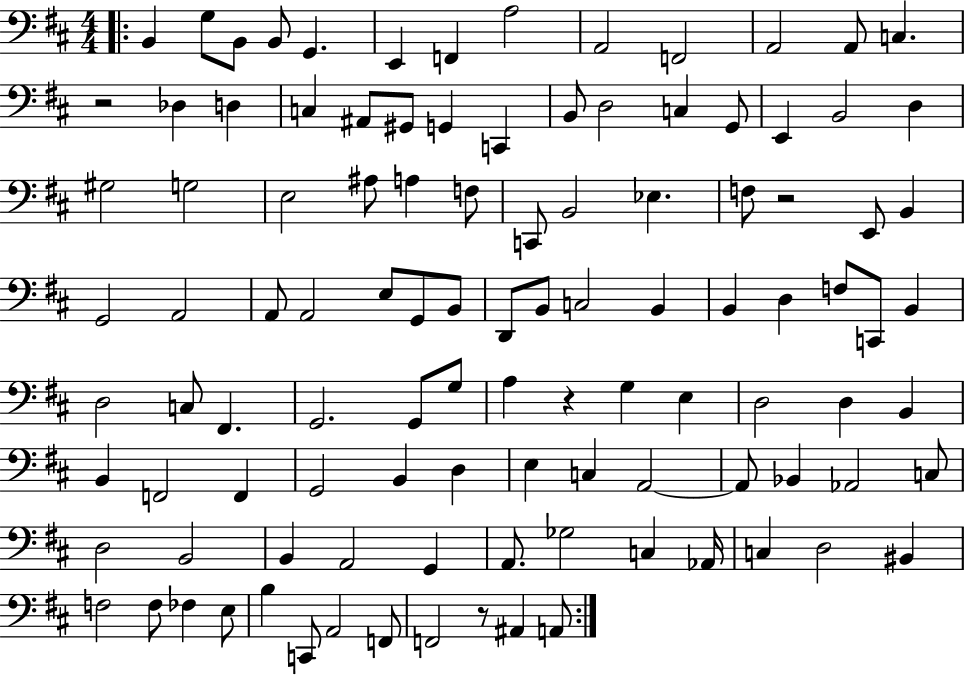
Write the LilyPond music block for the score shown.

{
  \clef bass
  \numericTimeSignature
  \time 4/4
  \key d \major
  \repeat volta 2 { \bar ".|:" b,4 g8 b,8 b,8 g,4. | e,4 f,4 a2 | a,2 f,2 | a,2 a,8 c4. | \break r2 des4 d4 | c4 ais,8 gis,8 g,4 c,4 | b,8 d2 c4 g,8 | e,4 b,2 d4 | \break gis2 g2 | e2 ais8 a4 f8 | c,8 b,2 ees4. | f8 r2 e,8 b,4 | \break g,2 a,2 | a,8 a,2 e8 g,8 b,8 | d,8 b,8 c2 b,4 | b,4 d4 f8 c,8 b,4 | \break d2 c8 fis,4. | g,2. g,8 g8 | a4 r4 g4 e4 | d2 d4 b,4 | \break b,4 f,2 f,4 | g,2 b,4 d4 | e4 c4 a,2~ | a,8 bes,4 aes,2 c8 | \break d2 b,2 | b,4 a,2 g,4 | a,8. ges2 c4 aes,16 | c4 d2 bis,4 | \break f2 f8 fes4 e8 | b4 c,8 a,2 f,8 | f,2 r8 ais,4 a,8 | }
}